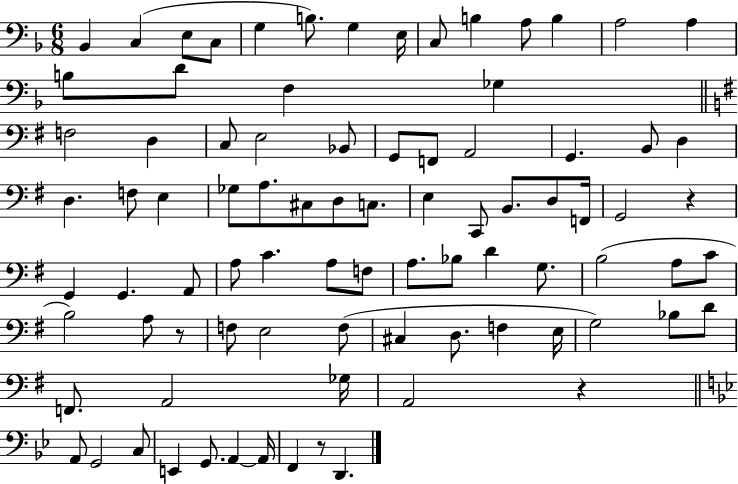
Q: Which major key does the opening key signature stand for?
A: F major